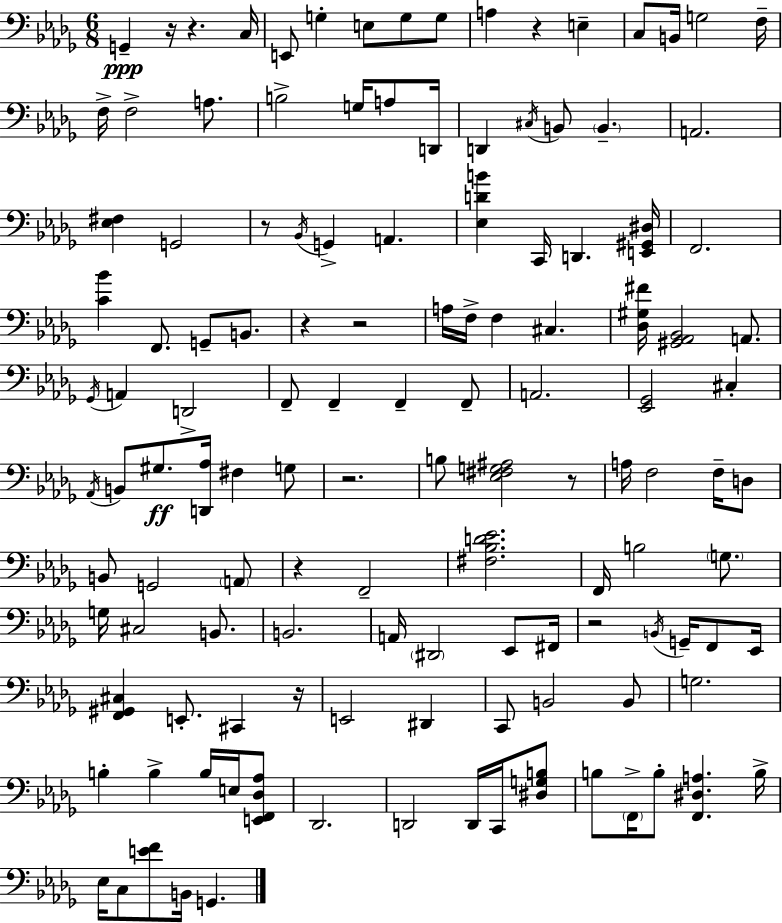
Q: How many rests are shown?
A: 11